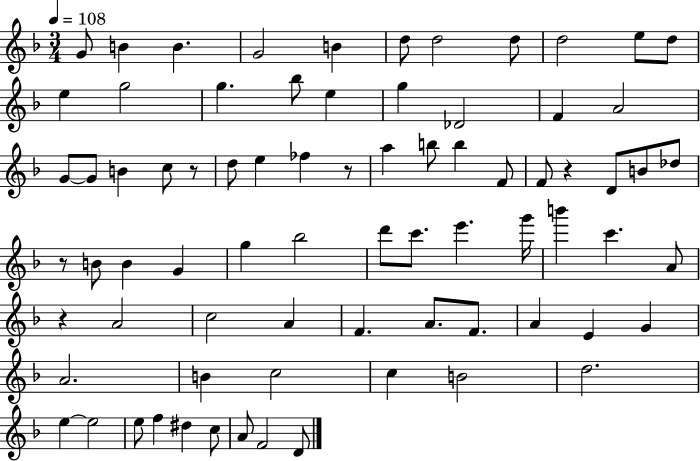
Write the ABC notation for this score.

X:1
T:
M:3/4
L:1/8
Q:1/4=108
K:F
G =B2 =B3 | G4 =B2 | d d4 d | d4 e d |
e2 g4 | g3 b e2 | g2 _D4 | F2 A4 |
G- G =B2 c z | d e2 _f2 z | a2 =b =b2 F | F z2 D =B _d |
z =B =B2 G2 | g2 b4 | d' c'3/2 e'3 g'/2 | =b'2 c'3 A |
z2 A4 | c4 A2 | F3 A3/2 F3/2 | A2 E2 G2 |
A6 | =B2 c4 | c2 =B4 | d6 |
e2- e4 | e f2 ^d2 c | A F4 D |]